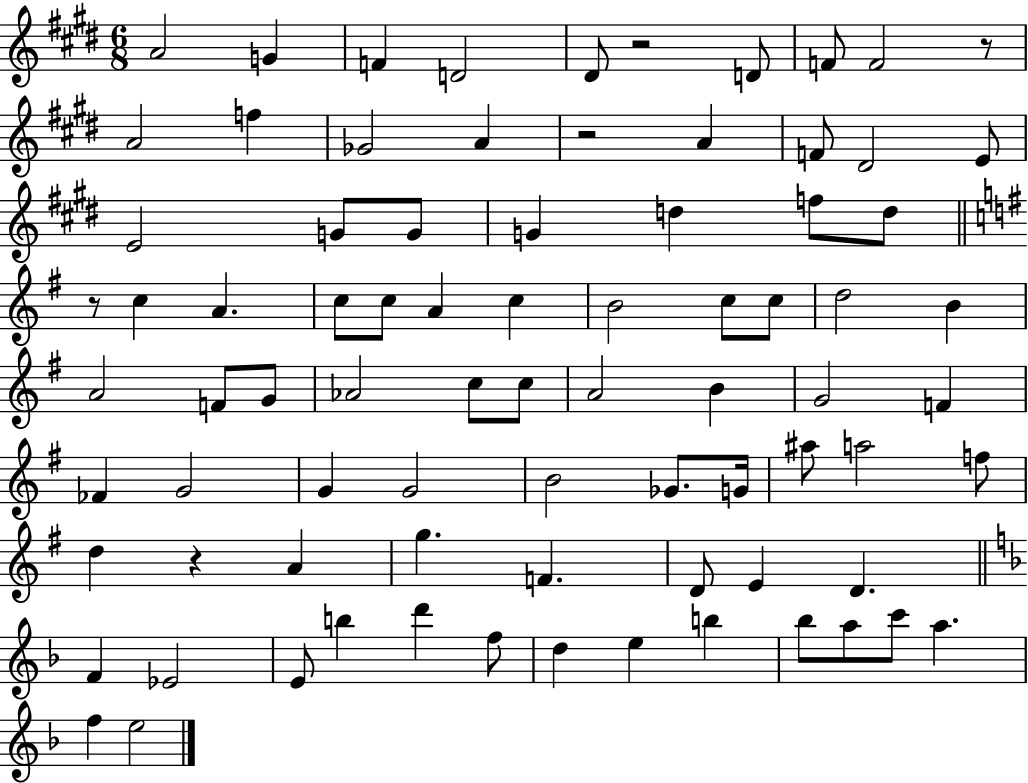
A4/h G4/q F4/q D4/h D#4/e R/h D4/e F4/e F4/h R/e A4/h F5/q Gb4/h A4/q R/h A4/q F4/e D#4/h E4/e E4/h G4/e G4/e G4/q D5/q F5/e D5/e R/e C5/q A4/q. C5/e C5/e A4/q C5/q B4/h C5/e C5/e D5/h B4/q A4/h F4/e G4/e Ab4/h C5/e C5/e A4/h B4/q G4/h F4/q Fb4/q G4/h G4/q G4/h B4/h Gb4/e. G4/s A#5/e A5/h F5/e D5/q R/q A4/q G5/q. F4/q. D4/e E4/q D4/q. F4/q Eb4/h E4/e B5/q D6/q F5/e D5/q E5/q B5/q Bb5/e A5/e C6/e A5/q. F5/q E5/h